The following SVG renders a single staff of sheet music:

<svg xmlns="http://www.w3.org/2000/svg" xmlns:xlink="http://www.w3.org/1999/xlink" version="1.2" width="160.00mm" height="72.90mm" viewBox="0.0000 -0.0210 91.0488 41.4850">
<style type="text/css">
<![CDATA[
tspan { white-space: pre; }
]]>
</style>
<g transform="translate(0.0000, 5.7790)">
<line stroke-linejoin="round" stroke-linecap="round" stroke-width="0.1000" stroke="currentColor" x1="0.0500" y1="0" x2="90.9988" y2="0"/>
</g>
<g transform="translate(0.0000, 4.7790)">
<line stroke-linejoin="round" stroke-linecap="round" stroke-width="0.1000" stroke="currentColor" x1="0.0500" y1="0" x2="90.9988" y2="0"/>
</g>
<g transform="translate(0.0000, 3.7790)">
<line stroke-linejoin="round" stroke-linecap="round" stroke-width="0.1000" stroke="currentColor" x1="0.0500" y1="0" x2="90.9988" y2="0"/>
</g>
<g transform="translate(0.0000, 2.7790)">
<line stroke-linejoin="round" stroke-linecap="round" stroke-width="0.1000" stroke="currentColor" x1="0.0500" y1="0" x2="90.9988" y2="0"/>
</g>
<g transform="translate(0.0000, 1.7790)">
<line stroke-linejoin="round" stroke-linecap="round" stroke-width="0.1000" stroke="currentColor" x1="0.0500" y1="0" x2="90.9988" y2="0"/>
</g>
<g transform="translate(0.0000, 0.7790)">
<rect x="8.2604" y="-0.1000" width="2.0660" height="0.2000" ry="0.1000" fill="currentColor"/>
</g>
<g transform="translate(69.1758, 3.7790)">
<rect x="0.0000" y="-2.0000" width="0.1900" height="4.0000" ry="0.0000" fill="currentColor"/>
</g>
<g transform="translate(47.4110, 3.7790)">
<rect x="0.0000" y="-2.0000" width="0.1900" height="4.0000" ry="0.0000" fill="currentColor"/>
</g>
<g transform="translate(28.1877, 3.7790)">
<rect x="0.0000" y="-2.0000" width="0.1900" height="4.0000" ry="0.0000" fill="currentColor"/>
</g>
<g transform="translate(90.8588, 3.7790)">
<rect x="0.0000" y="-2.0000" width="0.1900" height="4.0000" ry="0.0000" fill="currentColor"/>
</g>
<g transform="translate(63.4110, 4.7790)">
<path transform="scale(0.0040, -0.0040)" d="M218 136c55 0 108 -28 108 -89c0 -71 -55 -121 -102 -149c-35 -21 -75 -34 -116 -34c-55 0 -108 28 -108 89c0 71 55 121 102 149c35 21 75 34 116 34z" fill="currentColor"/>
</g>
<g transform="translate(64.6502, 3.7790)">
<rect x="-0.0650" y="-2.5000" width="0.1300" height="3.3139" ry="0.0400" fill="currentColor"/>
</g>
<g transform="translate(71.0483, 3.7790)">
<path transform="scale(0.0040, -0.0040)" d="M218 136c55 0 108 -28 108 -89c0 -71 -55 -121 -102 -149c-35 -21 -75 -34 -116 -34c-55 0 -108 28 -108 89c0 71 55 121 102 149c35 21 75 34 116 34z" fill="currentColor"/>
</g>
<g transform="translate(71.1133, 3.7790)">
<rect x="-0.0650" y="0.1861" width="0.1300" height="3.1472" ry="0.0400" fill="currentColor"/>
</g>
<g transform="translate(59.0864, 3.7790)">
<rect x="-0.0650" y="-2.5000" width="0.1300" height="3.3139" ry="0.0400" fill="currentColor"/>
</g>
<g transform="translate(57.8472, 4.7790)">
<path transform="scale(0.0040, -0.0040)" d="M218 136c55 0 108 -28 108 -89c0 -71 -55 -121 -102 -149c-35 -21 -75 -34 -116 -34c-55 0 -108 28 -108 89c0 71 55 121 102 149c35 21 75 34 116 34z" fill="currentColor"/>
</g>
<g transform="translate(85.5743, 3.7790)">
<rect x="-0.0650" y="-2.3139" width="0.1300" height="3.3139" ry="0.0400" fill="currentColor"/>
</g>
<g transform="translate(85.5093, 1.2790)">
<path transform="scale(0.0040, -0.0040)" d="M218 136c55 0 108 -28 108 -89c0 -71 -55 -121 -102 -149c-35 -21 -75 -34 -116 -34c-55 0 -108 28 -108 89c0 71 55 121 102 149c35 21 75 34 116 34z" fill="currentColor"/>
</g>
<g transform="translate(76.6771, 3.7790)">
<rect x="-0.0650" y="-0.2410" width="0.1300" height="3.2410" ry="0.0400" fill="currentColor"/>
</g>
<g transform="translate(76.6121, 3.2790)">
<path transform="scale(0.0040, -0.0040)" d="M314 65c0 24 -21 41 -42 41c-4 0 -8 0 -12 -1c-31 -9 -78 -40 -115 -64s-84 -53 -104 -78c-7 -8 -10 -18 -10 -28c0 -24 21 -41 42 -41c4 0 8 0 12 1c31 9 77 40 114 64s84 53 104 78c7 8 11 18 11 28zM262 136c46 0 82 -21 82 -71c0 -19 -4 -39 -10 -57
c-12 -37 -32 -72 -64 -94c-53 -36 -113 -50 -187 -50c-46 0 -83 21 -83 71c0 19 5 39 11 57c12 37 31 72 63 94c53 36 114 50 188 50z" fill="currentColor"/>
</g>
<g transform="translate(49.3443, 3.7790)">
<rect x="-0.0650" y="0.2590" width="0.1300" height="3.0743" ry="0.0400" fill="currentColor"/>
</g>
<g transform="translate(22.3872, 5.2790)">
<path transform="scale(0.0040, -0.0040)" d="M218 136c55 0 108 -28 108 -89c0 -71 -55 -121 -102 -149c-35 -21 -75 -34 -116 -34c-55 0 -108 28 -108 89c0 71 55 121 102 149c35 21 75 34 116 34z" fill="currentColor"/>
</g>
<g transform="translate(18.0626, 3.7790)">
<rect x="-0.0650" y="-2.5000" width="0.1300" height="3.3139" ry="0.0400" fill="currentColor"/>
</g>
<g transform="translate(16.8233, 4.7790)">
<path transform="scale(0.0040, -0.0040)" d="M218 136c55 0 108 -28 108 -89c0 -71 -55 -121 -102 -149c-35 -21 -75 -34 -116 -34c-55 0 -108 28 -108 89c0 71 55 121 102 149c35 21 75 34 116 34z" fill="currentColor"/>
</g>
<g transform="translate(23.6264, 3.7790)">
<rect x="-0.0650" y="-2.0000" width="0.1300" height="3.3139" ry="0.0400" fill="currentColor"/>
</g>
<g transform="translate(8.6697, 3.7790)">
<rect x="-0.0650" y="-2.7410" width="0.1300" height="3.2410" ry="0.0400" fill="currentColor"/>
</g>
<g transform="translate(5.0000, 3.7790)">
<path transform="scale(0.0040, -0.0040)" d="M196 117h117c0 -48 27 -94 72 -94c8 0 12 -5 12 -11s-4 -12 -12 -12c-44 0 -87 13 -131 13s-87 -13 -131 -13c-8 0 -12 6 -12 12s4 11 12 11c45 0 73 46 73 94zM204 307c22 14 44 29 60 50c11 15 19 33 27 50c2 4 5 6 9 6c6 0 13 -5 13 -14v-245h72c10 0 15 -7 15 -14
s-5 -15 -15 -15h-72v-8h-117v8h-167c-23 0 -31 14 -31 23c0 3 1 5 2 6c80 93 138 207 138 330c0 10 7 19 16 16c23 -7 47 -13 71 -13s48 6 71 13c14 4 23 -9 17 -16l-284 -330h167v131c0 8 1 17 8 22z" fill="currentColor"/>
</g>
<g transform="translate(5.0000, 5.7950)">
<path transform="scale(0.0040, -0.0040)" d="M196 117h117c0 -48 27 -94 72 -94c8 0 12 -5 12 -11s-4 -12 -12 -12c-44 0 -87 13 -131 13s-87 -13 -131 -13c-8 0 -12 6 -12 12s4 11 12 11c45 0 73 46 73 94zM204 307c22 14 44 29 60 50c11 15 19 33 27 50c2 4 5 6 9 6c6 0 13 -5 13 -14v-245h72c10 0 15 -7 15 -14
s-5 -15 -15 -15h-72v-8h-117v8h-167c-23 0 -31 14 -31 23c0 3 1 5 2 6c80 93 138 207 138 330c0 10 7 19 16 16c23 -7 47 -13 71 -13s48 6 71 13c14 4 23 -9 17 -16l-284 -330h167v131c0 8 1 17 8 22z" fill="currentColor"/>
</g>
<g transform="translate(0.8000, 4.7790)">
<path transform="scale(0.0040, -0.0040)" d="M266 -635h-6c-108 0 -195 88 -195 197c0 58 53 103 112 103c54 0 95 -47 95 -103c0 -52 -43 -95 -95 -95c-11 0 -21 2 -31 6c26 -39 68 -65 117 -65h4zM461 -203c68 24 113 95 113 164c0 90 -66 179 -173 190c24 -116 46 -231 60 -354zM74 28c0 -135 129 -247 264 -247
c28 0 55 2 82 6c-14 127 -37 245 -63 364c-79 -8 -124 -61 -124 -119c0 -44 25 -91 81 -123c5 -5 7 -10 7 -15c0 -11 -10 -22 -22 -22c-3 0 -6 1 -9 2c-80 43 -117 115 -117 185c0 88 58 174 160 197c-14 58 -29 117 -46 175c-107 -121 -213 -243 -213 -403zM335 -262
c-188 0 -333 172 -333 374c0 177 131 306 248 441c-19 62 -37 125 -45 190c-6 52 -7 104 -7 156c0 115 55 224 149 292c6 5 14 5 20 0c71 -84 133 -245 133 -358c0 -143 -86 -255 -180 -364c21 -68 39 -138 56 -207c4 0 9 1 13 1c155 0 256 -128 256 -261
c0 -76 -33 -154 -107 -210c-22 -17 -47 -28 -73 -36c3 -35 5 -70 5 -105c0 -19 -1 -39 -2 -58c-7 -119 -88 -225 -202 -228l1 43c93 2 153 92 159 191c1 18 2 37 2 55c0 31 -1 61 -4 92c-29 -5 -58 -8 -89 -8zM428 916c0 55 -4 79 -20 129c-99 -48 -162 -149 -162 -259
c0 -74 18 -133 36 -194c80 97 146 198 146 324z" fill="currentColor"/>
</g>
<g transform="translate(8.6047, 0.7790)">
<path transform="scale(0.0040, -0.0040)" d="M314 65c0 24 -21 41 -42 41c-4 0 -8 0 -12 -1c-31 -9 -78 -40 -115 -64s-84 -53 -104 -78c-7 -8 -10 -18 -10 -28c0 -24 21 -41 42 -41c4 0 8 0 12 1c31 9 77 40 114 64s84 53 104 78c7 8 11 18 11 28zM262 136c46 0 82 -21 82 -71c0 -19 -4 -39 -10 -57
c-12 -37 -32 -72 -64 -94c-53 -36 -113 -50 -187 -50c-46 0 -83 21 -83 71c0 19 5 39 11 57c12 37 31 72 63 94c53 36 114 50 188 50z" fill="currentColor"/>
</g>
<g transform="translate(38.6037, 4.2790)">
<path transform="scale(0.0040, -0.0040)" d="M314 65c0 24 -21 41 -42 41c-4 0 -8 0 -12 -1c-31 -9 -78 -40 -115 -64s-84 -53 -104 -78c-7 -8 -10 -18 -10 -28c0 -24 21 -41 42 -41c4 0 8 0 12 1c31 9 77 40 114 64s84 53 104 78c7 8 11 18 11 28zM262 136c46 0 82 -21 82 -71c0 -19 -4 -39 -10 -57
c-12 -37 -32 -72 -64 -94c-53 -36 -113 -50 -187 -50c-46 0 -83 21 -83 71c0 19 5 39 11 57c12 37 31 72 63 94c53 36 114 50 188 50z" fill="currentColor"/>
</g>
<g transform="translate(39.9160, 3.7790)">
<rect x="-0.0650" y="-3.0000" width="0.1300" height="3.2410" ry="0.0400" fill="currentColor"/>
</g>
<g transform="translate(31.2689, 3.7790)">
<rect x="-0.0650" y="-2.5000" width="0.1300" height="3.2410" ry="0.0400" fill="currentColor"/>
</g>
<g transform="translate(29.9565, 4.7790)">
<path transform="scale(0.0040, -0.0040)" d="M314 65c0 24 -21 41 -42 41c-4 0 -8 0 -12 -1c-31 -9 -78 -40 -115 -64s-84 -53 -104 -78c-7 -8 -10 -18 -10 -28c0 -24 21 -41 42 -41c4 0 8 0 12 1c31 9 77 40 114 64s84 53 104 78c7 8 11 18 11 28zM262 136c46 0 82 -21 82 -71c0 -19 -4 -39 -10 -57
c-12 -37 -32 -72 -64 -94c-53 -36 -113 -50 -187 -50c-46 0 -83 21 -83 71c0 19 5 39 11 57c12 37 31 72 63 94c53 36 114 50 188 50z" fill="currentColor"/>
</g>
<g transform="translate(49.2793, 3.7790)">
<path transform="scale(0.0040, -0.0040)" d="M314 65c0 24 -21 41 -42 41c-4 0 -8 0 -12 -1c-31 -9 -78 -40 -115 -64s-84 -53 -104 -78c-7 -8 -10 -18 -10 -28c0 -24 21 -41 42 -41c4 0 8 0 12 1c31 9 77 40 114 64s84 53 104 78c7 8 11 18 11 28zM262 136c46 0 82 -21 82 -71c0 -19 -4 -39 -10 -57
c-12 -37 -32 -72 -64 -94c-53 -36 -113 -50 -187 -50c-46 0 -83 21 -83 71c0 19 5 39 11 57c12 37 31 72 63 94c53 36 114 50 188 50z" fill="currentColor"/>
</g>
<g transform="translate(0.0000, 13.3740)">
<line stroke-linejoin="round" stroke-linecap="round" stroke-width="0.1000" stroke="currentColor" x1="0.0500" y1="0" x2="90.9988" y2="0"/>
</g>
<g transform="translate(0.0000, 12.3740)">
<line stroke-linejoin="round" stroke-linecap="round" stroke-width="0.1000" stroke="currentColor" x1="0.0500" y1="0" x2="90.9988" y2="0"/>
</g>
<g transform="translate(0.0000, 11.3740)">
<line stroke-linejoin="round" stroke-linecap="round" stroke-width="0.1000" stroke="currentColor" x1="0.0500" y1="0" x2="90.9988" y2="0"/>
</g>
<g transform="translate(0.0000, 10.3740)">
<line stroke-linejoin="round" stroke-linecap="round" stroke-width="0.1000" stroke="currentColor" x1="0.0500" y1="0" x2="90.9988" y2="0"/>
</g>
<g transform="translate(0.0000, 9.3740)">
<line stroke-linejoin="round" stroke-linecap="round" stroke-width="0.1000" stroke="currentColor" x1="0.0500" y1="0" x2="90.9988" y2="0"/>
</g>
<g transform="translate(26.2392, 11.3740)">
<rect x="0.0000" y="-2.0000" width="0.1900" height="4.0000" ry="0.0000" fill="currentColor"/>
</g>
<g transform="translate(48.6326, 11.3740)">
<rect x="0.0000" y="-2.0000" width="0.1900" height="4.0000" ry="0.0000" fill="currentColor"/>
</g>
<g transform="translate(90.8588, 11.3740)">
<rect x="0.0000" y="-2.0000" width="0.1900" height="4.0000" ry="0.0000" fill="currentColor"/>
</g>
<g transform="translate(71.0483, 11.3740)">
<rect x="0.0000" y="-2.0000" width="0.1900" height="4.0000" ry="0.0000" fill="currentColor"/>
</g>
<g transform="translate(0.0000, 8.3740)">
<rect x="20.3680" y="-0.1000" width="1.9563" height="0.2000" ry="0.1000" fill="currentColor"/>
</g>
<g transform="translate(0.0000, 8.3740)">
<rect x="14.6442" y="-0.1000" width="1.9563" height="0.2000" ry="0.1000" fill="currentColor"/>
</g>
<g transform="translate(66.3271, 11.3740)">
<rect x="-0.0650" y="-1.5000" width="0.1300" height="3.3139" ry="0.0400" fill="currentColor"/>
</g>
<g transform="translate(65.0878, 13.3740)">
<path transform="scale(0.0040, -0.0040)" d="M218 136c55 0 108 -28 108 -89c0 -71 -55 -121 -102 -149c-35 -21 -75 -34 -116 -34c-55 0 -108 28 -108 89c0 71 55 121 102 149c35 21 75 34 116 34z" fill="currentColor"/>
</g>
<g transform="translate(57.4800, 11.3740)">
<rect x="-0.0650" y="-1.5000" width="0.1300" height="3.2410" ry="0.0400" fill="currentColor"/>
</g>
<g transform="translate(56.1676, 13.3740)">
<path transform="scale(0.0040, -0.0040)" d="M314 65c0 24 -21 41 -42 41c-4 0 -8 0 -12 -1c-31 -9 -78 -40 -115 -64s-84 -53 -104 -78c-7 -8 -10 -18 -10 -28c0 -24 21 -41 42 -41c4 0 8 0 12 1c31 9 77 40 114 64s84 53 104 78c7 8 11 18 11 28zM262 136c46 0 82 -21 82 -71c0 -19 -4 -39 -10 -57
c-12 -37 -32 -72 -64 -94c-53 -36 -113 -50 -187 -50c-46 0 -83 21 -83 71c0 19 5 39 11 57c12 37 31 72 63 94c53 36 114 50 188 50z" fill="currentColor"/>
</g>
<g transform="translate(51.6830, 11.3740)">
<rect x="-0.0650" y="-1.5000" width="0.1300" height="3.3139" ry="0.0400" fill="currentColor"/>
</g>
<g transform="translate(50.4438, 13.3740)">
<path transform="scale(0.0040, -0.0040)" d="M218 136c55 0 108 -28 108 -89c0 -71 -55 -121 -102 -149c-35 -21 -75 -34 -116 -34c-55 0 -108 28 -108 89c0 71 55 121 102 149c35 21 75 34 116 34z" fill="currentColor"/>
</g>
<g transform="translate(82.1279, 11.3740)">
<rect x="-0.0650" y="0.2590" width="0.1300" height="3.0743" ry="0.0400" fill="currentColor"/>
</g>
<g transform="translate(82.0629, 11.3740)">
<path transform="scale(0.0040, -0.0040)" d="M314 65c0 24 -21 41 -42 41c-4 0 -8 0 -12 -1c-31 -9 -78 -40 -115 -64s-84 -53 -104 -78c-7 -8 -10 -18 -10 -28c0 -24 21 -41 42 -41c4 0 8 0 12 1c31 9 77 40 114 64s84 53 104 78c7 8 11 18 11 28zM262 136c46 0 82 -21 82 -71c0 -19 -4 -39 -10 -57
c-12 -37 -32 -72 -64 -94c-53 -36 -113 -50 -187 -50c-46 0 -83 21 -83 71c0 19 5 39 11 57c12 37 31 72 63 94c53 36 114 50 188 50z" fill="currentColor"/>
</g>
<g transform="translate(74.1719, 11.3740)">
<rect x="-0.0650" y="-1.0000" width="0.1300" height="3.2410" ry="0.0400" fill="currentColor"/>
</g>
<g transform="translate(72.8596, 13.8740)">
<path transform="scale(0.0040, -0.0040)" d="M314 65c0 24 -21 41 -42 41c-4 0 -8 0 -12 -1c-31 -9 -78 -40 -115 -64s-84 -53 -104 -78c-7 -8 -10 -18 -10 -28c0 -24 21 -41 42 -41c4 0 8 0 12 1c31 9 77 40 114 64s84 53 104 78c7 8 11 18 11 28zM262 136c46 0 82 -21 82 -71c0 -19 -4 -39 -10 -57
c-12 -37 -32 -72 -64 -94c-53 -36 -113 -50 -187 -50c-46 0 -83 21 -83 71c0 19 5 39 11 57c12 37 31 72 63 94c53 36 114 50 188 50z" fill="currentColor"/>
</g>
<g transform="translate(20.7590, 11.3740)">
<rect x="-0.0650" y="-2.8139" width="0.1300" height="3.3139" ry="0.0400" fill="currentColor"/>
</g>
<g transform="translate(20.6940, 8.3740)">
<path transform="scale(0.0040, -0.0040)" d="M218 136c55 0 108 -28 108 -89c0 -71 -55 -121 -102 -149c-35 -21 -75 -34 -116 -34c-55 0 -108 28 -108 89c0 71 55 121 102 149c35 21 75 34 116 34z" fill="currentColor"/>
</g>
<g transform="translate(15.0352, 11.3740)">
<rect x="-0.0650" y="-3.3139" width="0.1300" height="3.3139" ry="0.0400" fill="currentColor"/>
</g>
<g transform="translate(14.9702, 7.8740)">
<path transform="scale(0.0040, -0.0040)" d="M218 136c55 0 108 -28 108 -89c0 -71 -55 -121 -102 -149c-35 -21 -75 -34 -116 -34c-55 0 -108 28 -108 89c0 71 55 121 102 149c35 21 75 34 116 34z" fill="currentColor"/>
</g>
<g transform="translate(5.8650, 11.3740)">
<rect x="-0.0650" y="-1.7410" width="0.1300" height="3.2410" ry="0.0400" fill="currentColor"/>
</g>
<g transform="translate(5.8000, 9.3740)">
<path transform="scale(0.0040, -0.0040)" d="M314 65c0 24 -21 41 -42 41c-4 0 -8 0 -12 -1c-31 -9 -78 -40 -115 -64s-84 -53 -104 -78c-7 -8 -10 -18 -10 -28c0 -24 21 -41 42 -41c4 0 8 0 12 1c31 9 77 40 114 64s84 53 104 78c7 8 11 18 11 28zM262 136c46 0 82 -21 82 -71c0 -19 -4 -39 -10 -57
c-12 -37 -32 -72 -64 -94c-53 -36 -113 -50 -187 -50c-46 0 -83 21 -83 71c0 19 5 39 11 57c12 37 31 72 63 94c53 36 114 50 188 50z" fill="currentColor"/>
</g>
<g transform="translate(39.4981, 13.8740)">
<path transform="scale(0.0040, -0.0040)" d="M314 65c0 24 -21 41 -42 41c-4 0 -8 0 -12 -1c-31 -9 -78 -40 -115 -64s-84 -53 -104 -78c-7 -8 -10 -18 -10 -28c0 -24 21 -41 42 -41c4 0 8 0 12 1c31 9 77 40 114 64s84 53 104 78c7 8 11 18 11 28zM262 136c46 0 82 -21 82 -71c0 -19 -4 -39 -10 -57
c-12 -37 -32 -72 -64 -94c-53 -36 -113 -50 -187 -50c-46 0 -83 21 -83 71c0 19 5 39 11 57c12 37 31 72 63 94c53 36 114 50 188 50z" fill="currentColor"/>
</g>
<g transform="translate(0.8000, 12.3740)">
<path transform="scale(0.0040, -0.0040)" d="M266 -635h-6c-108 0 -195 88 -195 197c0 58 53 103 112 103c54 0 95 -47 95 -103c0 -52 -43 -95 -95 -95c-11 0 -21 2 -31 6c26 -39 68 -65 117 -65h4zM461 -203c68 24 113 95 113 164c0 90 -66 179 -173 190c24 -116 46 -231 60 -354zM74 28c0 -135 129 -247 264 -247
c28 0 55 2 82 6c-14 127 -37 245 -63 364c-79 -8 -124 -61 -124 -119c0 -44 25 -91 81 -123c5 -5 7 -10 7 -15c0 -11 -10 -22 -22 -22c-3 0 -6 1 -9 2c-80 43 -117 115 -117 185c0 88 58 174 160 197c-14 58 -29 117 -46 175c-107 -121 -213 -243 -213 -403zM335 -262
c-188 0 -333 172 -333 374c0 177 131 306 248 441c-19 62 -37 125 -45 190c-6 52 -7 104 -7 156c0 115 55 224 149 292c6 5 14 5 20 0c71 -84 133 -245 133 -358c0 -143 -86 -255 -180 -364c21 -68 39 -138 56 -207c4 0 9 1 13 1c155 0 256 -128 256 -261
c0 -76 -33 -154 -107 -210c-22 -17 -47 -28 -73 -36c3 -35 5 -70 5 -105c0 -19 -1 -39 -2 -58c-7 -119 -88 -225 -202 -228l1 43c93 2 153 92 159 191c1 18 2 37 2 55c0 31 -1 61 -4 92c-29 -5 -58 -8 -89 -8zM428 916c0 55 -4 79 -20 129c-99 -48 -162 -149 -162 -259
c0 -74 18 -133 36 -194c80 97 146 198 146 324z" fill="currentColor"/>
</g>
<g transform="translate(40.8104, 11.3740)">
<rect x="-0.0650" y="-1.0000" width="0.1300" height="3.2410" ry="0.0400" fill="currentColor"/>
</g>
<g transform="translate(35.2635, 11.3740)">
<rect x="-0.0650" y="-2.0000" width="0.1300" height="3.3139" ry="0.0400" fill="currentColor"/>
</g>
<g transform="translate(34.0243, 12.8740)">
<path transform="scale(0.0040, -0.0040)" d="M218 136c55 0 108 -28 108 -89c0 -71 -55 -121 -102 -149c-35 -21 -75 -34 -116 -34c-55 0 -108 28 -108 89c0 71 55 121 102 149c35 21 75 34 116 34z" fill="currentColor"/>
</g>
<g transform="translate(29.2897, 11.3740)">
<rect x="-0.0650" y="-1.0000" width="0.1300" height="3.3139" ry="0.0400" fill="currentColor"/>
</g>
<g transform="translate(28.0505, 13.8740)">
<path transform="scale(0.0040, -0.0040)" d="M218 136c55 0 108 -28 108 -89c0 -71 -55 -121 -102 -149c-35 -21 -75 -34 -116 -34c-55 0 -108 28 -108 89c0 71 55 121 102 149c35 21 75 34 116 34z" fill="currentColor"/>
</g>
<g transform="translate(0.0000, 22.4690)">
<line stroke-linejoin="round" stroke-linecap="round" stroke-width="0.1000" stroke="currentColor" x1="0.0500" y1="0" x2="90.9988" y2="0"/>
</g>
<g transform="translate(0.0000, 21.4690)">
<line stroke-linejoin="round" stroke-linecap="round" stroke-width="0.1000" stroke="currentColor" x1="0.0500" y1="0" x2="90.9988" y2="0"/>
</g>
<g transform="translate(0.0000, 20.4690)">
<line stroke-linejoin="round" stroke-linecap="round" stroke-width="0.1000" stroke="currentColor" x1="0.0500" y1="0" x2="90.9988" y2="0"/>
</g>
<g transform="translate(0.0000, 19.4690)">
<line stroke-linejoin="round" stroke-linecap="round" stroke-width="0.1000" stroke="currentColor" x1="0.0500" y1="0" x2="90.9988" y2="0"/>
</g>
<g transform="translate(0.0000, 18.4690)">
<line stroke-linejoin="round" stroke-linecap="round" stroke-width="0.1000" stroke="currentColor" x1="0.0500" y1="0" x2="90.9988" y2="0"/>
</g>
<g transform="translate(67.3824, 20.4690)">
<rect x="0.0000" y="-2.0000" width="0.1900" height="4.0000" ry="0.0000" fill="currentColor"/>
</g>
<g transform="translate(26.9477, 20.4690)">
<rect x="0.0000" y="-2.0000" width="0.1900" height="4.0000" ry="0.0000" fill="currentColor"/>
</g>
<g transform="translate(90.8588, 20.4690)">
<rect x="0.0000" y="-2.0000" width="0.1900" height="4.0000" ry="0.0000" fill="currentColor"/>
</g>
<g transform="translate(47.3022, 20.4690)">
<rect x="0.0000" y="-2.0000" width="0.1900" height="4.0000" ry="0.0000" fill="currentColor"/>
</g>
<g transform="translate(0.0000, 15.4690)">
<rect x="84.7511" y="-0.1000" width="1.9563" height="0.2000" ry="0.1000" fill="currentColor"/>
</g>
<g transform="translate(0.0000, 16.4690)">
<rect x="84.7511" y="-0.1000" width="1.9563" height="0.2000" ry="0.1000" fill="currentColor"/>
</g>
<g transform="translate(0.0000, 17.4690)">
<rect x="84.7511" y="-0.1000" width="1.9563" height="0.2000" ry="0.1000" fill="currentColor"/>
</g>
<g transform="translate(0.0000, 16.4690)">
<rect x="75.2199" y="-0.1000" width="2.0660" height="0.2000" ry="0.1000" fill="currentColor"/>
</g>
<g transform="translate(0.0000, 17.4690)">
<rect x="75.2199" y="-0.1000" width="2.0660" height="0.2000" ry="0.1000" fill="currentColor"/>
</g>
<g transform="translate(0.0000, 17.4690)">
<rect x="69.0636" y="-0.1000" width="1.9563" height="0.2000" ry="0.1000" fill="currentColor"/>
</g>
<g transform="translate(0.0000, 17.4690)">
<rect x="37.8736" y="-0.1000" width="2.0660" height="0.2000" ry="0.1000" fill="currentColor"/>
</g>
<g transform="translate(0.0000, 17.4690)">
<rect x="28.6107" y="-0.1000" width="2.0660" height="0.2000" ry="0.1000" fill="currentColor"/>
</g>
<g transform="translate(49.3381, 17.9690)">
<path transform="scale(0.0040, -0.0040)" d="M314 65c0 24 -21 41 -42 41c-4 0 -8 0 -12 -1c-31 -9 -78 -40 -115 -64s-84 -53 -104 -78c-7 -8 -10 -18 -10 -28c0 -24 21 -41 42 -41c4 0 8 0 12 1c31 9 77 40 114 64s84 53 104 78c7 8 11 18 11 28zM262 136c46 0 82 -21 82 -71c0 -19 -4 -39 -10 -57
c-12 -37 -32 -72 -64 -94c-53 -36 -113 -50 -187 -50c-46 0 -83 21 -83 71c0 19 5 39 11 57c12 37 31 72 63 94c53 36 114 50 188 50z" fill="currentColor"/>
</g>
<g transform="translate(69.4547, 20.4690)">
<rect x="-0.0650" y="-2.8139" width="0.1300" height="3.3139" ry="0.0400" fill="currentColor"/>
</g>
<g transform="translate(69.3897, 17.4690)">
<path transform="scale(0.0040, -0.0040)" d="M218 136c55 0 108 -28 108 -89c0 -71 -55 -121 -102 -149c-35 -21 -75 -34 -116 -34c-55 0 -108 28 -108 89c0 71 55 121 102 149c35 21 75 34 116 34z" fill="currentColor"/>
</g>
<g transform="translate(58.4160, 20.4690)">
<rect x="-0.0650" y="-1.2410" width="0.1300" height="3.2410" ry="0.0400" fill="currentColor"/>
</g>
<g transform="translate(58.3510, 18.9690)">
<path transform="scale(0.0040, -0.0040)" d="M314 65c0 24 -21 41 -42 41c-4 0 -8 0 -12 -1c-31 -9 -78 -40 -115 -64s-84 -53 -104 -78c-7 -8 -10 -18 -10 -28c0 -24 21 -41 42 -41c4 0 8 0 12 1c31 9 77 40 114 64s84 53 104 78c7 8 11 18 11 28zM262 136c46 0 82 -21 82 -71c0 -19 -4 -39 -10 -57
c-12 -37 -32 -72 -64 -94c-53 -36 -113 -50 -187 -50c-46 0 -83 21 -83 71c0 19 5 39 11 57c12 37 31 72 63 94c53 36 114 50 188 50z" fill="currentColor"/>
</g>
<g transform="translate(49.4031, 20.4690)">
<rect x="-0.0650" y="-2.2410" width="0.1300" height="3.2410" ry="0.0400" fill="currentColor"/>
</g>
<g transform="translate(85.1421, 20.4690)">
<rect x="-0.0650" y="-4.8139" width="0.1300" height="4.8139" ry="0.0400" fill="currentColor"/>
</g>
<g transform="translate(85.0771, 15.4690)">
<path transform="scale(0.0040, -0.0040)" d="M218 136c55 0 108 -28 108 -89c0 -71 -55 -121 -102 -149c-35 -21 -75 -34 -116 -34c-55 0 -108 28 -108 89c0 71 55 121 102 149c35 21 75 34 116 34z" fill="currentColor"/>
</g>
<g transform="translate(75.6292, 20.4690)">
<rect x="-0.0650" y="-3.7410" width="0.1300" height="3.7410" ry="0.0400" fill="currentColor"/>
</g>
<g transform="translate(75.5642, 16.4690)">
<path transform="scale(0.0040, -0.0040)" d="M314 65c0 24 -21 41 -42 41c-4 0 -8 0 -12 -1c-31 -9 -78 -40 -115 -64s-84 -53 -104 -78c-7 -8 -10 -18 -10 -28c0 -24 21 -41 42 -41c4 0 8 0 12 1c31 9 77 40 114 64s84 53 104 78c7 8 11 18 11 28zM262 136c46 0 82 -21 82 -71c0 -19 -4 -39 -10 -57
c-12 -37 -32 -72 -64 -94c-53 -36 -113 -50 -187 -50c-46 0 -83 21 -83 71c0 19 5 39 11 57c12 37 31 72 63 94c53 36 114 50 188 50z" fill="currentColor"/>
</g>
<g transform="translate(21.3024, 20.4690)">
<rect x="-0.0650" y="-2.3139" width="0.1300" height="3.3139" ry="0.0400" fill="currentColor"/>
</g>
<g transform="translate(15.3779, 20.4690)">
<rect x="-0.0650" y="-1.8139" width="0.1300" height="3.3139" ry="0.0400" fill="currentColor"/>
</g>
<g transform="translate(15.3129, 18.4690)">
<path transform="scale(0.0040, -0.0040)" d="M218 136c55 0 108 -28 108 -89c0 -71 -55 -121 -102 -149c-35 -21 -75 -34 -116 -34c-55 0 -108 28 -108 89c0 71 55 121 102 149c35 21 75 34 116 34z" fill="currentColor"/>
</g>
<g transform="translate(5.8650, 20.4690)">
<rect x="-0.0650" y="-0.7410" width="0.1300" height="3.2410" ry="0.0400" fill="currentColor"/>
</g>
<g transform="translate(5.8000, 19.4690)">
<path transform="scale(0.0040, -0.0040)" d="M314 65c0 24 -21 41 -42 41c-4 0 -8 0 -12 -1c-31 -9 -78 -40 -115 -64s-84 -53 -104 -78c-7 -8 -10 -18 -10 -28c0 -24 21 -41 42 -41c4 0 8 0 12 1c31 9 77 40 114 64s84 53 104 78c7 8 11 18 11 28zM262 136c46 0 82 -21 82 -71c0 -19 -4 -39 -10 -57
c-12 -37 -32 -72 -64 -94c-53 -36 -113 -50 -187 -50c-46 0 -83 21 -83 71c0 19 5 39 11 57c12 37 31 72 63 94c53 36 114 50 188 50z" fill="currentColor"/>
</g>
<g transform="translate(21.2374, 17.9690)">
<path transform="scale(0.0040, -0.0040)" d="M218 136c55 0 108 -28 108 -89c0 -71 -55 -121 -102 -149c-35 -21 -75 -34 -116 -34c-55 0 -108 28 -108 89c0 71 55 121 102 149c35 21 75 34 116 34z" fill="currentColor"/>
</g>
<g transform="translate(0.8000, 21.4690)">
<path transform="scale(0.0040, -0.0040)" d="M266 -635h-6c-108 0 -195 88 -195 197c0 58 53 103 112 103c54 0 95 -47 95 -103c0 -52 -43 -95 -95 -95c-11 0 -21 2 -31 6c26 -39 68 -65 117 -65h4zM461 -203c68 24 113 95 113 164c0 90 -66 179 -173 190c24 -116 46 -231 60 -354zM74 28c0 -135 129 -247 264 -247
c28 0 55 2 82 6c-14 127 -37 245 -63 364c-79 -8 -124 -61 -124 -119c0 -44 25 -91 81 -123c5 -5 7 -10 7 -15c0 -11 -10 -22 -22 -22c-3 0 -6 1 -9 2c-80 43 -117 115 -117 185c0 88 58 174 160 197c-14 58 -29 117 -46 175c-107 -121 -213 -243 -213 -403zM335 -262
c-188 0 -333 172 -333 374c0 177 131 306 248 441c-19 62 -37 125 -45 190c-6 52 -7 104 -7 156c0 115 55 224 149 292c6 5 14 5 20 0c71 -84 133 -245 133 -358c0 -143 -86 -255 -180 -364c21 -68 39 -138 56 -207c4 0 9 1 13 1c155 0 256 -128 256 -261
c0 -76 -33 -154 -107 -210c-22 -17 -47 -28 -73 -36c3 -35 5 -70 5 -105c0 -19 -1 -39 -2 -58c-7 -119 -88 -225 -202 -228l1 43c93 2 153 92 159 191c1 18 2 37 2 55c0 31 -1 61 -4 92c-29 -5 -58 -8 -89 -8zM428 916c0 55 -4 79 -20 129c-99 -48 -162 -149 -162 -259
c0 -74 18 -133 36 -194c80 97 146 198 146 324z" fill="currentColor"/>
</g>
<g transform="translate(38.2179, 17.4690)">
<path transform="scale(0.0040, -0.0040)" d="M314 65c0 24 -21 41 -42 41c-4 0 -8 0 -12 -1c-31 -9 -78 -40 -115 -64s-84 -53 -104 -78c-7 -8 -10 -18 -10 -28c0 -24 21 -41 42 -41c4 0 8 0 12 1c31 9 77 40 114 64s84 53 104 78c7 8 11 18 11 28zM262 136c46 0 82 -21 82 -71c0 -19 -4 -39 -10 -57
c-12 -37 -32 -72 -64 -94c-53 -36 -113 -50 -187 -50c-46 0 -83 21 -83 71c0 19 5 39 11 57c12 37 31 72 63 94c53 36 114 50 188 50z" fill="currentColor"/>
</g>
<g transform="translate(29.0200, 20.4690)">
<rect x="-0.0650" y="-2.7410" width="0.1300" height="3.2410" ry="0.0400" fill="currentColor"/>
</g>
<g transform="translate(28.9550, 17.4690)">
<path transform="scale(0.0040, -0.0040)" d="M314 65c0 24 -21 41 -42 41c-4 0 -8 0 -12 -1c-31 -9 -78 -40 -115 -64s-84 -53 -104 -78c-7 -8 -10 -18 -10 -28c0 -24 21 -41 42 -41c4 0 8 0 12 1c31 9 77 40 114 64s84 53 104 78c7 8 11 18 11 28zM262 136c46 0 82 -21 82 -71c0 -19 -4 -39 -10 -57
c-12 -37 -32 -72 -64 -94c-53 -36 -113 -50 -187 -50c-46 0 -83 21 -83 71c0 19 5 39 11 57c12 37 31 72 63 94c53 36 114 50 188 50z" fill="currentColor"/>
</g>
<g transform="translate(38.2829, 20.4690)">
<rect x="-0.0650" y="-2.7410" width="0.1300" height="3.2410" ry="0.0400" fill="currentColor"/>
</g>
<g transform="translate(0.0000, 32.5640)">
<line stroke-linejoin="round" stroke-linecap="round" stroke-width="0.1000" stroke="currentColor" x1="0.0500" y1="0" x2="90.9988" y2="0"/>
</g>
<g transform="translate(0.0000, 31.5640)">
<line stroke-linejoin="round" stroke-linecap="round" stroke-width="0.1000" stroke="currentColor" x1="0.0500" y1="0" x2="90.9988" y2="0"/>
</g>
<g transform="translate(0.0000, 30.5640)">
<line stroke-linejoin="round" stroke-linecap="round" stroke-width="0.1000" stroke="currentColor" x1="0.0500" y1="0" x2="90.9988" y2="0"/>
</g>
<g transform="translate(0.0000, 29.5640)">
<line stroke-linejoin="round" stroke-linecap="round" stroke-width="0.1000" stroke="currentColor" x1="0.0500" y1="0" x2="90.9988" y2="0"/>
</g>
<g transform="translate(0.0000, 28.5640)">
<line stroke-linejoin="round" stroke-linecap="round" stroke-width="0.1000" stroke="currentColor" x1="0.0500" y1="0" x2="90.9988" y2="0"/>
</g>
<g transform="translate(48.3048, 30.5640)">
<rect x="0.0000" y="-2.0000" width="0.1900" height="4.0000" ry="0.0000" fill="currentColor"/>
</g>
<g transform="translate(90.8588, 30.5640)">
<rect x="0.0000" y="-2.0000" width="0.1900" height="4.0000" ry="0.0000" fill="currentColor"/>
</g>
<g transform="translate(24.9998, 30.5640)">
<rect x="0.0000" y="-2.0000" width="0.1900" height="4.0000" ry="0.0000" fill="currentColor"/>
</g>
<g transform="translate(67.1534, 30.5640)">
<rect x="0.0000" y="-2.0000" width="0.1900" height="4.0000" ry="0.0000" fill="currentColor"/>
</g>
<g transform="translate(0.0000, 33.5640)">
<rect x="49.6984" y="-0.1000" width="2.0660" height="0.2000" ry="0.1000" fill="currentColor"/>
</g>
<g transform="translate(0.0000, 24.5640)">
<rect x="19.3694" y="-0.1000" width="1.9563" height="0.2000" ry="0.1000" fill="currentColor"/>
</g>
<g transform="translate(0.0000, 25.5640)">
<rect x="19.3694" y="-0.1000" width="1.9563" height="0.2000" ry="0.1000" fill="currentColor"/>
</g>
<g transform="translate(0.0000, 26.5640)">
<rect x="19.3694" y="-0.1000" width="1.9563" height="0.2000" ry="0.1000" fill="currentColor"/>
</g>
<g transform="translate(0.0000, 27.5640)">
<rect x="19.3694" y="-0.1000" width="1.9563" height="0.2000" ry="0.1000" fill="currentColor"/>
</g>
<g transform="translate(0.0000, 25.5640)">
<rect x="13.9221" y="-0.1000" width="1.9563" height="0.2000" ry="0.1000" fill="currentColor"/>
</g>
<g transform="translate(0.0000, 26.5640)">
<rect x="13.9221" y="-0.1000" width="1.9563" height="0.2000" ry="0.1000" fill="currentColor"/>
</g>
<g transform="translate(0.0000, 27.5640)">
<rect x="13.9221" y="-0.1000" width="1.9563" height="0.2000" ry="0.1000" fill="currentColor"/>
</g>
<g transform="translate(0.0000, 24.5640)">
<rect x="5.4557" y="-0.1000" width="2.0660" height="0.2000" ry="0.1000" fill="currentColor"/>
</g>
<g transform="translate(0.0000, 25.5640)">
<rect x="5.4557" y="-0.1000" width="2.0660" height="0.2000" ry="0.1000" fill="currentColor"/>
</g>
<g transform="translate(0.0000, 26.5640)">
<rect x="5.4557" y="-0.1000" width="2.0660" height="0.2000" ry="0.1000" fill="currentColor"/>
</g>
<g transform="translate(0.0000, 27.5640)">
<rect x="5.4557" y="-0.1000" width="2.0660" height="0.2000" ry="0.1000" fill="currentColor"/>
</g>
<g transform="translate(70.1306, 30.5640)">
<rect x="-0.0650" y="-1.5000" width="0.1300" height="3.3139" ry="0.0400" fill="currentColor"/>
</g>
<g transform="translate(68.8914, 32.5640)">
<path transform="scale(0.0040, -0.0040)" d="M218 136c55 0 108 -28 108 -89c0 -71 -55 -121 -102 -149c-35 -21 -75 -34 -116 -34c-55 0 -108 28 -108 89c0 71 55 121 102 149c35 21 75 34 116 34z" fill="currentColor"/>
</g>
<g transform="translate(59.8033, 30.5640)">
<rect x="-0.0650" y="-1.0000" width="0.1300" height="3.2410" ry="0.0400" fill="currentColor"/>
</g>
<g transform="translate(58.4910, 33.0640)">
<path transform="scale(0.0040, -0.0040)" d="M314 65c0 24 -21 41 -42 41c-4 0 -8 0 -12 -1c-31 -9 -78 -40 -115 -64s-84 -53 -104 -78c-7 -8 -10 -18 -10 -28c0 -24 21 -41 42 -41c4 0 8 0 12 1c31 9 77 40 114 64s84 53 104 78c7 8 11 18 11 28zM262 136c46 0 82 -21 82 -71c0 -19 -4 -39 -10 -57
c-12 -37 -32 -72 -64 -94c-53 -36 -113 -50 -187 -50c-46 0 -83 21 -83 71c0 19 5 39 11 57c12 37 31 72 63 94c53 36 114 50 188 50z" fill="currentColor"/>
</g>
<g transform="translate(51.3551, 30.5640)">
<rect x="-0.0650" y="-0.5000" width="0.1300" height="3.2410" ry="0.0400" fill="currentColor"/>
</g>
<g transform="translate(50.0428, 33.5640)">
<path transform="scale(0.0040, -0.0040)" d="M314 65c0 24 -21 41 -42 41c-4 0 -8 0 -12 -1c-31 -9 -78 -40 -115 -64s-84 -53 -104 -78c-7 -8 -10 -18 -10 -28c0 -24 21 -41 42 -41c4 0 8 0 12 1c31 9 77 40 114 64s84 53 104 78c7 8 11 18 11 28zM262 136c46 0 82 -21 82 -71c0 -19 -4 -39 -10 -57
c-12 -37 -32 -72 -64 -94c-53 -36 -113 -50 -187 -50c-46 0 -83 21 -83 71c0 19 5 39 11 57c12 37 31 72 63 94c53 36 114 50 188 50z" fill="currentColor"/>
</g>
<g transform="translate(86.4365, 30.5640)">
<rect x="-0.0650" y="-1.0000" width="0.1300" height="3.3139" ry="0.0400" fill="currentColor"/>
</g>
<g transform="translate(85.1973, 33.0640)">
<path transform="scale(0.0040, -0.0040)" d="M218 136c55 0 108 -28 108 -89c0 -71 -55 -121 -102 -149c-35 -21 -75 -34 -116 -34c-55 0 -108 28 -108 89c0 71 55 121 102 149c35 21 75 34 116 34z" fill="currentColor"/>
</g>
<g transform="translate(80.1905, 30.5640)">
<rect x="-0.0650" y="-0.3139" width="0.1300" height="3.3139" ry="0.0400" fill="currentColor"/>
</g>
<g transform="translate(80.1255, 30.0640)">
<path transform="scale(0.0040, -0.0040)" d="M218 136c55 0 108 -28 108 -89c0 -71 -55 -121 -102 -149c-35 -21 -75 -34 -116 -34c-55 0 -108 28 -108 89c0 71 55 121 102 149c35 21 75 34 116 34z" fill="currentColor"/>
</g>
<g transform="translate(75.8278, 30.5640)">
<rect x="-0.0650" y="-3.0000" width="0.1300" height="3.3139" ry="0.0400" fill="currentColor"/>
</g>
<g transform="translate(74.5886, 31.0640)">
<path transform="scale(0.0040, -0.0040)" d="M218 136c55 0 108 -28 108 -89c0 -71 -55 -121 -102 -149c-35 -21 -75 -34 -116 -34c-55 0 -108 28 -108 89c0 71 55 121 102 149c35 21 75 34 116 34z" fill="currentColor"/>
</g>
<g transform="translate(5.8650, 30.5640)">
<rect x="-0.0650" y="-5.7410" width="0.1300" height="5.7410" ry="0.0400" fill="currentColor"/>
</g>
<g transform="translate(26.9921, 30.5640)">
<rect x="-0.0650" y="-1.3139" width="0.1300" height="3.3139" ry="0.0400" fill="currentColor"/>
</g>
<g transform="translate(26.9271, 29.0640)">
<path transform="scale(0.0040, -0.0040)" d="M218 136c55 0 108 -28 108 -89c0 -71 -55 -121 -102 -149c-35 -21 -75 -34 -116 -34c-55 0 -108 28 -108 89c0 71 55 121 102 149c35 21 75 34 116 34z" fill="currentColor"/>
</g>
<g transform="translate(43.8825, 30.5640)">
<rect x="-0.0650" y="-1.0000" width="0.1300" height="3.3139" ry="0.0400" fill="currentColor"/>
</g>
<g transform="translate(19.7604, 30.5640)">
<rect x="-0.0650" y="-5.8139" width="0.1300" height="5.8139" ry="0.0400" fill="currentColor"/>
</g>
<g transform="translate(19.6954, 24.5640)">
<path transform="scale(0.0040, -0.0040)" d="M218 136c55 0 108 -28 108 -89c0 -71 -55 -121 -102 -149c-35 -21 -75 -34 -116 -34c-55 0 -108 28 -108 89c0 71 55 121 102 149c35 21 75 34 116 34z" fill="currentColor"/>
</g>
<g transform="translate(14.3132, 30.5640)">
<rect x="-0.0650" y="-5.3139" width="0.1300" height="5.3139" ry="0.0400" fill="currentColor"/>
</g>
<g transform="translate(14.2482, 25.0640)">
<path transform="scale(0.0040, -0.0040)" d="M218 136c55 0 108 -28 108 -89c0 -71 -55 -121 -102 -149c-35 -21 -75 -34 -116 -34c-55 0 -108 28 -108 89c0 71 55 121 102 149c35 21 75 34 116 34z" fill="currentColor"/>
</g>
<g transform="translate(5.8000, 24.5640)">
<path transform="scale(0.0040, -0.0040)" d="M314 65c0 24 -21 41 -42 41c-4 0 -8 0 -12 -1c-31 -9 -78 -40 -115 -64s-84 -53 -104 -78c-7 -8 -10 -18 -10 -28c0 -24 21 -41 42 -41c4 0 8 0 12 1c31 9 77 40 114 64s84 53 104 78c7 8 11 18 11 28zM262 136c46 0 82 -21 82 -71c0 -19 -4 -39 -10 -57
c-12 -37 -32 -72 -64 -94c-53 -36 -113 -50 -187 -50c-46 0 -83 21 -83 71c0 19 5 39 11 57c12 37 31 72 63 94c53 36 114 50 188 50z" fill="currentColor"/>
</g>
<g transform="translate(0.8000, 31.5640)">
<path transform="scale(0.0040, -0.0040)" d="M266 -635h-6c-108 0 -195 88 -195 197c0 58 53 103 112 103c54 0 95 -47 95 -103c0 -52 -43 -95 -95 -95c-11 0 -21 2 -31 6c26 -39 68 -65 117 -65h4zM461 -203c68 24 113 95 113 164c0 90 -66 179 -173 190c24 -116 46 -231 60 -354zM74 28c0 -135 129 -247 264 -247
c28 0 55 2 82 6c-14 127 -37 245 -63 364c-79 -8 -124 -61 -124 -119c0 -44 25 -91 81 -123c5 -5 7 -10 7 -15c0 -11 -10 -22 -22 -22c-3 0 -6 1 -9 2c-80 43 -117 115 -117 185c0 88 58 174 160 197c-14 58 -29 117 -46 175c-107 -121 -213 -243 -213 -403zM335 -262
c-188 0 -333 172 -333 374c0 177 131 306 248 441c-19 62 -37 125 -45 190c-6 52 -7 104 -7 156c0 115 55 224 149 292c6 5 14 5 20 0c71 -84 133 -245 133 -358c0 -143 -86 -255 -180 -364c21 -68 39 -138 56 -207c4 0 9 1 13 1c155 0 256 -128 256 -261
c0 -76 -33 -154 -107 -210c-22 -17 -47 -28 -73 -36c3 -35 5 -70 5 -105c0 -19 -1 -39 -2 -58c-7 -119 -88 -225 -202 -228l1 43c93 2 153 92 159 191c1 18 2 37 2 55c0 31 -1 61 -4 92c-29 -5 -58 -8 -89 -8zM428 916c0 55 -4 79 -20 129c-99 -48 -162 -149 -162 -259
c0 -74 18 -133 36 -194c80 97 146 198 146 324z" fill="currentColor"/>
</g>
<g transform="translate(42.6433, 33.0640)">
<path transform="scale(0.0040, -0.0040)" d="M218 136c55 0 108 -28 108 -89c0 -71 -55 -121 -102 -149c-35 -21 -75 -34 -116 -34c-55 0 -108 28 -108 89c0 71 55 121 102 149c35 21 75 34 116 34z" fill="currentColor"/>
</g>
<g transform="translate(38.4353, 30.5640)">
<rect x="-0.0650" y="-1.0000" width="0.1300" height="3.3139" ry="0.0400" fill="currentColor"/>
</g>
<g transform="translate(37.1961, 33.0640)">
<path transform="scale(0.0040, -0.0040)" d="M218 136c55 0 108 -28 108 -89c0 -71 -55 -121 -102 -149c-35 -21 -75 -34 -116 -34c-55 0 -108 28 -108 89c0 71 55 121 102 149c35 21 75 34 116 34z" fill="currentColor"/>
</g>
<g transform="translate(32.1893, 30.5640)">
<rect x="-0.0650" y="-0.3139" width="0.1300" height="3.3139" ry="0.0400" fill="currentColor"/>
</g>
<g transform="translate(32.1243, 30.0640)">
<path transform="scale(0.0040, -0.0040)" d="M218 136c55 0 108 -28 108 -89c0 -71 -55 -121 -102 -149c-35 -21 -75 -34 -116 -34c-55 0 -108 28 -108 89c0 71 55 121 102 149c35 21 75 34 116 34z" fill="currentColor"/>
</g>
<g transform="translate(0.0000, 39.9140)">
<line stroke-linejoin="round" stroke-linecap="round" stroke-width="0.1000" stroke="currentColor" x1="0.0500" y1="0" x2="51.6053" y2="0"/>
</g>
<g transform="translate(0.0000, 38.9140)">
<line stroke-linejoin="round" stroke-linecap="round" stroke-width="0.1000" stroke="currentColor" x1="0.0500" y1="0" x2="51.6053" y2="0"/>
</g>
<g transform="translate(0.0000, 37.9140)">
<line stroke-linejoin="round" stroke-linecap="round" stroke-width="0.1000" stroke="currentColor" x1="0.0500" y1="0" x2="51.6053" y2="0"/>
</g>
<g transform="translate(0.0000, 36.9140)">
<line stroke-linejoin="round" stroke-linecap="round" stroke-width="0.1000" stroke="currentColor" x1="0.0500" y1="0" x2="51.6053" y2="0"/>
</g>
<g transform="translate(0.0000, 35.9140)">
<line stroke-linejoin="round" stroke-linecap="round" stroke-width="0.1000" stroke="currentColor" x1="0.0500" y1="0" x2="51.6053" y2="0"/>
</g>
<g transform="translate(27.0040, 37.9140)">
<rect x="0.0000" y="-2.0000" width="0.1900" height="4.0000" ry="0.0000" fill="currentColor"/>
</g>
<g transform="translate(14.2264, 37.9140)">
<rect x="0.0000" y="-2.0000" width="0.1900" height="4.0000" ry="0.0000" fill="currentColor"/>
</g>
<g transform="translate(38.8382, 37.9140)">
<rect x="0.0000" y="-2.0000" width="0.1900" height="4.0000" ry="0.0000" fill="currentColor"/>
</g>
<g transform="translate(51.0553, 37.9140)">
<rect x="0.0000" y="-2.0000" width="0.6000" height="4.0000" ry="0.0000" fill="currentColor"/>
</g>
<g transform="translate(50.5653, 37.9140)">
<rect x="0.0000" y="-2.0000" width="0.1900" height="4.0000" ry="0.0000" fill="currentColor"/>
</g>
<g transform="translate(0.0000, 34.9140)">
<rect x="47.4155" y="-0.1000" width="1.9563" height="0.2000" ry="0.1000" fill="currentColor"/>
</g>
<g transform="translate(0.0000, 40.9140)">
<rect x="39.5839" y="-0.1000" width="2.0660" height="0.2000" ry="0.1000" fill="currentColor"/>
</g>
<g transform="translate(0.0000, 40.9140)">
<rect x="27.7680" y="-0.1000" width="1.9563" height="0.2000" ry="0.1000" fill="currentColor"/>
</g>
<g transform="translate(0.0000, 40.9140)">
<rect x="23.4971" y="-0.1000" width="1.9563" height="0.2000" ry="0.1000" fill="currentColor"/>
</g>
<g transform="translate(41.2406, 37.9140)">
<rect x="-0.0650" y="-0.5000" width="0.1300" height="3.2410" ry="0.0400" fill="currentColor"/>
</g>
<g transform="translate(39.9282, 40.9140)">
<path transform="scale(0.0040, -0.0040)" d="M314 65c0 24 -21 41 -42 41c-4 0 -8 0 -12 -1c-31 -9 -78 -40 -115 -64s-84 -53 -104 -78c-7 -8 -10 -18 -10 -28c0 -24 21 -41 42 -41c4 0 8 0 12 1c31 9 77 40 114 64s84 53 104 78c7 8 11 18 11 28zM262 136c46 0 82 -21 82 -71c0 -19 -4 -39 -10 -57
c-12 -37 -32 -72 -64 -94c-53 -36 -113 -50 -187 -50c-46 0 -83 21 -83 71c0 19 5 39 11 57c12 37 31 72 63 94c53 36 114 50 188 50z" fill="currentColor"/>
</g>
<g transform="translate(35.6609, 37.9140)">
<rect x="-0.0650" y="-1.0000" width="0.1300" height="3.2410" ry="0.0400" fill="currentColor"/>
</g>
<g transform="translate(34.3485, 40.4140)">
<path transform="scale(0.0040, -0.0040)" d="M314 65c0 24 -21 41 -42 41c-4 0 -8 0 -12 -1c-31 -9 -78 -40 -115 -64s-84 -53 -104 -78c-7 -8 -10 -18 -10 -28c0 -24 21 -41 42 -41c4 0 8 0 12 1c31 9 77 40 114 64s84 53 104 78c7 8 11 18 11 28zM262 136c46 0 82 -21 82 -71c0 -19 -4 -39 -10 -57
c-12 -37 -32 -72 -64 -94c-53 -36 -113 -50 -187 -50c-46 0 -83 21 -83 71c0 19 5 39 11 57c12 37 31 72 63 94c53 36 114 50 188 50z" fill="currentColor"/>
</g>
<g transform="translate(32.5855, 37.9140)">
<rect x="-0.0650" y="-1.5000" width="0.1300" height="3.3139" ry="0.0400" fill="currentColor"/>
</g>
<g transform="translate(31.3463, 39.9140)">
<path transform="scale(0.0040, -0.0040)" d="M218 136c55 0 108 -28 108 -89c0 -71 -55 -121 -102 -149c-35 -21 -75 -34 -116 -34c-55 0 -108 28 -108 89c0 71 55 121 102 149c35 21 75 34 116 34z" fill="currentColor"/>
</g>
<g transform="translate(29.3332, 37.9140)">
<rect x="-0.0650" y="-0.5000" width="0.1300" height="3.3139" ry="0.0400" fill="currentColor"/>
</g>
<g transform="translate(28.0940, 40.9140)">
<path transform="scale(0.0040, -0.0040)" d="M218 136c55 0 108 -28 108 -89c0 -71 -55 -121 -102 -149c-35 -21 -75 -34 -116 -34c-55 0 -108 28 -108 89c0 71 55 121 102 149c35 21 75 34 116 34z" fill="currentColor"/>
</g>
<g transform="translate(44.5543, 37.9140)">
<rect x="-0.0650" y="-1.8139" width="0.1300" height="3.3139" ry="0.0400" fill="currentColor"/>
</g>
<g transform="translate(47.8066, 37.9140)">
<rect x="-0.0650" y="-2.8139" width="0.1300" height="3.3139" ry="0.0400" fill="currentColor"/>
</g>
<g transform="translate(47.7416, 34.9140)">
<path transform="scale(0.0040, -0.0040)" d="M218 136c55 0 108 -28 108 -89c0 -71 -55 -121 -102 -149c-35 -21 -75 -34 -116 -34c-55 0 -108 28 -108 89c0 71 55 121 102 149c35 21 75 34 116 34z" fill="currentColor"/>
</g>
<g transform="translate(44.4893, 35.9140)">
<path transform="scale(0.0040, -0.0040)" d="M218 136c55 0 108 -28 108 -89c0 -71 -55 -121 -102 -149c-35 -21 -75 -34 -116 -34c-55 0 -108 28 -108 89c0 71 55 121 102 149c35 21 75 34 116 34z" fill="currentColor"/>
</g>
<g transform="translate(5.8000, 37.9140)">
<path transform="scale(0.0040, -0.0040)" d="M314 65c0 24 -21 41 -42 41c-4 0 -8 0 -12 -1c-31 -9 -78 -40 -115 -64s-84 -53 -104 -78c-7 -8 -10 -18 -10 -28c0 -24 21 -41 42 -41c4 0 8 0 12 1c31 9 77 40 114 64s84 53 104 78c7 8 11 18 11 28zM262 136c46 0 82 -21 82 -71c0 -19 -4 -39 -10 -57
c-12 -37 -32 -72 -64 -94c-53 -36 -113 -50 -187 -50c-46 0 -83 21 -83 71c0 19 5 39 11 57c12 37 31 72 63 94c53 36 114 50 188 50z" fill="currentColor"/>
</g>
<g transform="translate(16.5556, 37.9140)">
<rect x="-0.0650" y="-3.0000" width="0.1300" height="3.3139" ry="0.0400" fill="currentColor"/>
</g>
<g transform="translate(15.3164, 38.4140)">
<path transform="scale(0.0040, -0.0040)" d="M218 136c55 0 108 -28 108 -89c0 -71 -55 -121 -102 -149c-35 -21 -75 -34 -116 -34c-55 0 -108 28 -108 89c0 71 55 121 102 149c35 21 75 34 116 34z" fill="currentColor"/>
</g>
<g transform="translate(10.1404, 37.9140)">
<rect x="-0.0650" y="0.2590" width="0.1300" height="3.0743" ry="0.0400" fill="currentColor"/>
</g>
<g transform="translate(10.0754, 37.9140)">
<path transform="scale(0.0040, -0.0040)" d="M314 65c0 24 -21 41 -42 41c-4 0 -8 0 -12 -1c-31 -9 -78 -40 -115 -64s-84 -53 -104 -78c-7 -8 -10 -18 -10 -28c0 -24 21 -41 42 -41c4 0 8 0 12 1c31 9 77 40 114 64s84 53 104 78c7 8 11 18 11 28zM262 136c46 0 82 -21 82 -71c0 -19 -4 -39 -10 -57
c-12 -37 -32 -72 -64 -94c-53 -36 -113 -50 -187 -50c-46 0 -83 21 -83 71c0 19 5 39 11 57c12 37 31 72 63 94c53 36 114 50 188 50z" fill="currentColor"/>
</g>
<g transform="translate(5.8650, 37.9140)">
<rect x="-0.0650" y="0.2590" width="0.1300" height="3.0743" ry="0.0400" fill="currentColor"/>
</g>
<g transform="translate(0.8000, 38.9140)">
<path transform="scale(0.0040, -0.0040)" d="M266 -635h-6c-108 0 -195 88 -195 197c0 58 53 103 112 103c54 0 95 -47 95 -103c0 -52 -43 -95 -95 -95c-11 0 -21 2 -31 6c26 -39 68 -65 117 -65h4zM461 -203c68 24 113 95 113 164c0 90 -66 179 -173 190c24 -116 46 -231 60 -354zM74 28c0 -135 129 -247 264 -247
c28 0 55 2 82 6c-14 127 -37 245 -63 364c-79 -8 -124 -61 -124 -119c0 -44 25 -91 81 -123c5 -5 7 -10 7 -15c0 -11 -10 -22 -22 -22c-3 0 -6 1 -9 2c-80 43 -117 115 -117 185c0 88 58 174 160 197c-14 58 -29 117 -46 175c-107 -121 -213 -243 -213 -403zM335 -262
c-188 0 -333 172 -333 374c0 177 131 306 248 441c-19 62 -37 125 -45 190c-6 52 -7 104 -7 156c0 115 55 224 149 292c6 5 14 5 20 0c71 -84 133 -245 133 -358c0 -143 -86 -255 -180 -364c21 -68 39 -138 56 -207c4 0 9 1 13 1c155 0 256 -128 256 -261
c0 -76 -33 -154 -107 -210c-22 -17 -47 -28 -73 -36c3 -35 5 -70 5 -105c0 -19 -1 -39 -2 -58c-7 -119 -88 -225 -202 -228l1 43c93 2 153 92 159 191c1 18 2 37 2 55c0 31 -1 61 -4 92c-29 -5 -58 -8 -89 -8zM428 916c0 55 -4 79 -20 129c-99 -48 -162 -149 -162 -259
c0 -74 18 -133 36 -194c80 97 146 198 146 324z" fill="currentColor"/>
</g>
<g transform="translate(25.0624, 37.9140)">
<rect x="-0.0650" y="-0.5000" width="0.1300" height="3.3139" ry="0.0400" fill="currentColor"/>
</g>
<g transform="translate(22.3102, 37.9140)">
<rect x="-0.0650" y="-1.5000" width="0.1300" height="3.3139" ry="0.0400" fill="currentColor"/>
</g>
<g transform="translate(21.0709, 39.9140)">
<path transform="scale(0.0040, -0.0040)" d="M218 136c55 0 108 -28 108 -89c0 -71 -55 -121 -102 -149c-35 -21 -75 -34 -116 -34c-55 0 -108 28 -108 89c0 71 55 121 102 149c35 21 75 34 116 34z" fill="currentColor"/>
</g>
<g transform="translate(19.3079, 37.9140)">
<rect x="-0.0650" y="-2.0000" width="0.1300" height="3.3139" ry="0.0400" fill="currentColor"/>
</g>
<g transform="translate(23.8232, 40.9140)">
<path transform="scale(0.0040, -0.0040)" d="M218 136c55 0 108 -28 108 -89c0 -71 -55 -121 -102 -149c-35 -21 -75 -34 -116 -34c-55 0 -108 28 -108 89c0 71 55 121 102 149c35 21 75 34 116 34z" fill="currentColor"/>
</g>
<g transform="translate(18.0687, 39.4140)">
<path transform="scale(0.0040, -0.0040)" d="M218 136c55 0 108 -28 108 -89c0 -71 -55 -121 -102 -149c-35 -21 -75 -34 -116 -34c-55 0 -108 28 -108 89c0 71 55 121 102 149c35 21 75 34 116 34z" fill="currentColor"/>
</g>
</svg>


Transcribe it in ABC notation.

X:1
T:
M:4/4
L:1/8
K:C
a4 G2 F2 | G4 A4 | B4 G2 G2 | B2 c4 g2 |
f4 b2 a2 | D2 F2 D4 | E2 E4 E2 | D4 B4 |
d4 f2 g2 | a4 a4 | g4 e4 | a2 c'4 e'2 |
g'4 f'2 g'2 | e2 c2 D2 D2 | C4 D4 | E2 A2 c2 D2 |
B4 B4 | A2 F2 E2 C2 | C2 E2 D4 | C4 f2 a2 |]